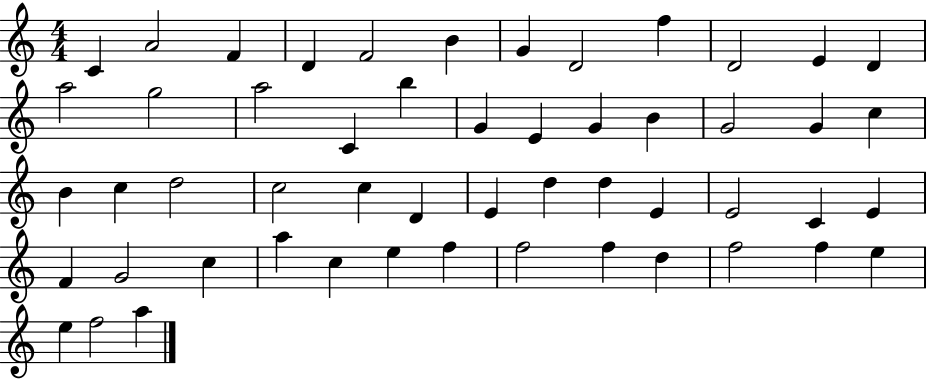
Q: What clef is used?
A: treble